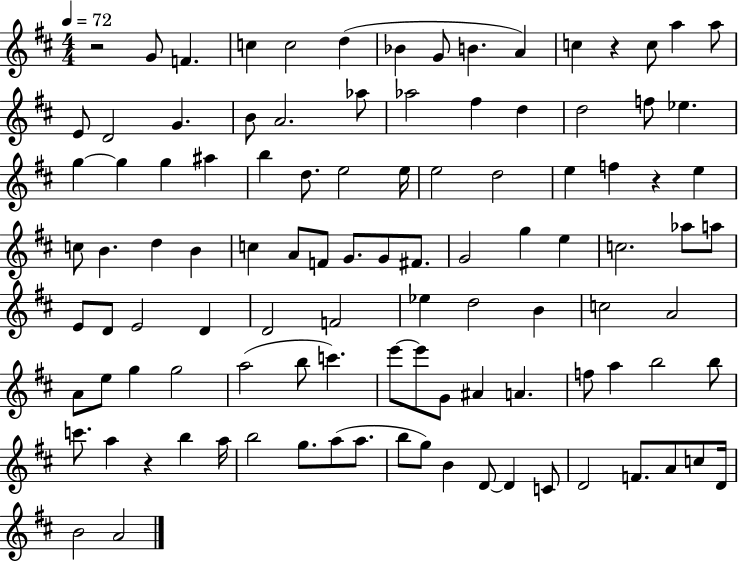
{
  \clef treble
  \numericTimeSignature
  \time 4/4
  \key d \major
  \tempo 4 = 72
  r2 g'8 f'4. | c''4 c''2 d''4( | bes'4 g'8 b'4. a'4) | c''4 r4 c''8 a''4 a''8 | \break e'8 d'2 g'4. | b'8 a'2. aes''8 | aes''2 fis''4 d''4 | d''2 f''8 ees''4. | \break g''4~ g''4 g''4 ais''4 | b''4 d''8. e''2 e''16 | e''2 d''2 | e''4 f''4 r4 e''4 | \break c''8 b'4. d''4 b'4 | c''4 a'8 f'8 g'8. g'8 fis'8. | g'2 g''4 e''4 | c''2. aes''8 a''8 | \break e'8 d'8 e'2 d'4 | d'2 f'2 | ees''4 d''2 b'4 | c''2 a'2 | \break a'8 e''8 g''4 g''2 | a''2( b''8 c'''4.) | e'''8~ e'''8 g'8 ais'4 a'4. | f''8 a''4 b''2 b''8 | \break c'''8. a''4 r4 b''4 a''16 | b''2 g''8. a''8( a''8. | b''8 g''8) b'4 d'8~ d'4 c'8 | d'2 f'8. a'8 c''8 d'16 | \break b'2 a'2 | \bar "|."
}